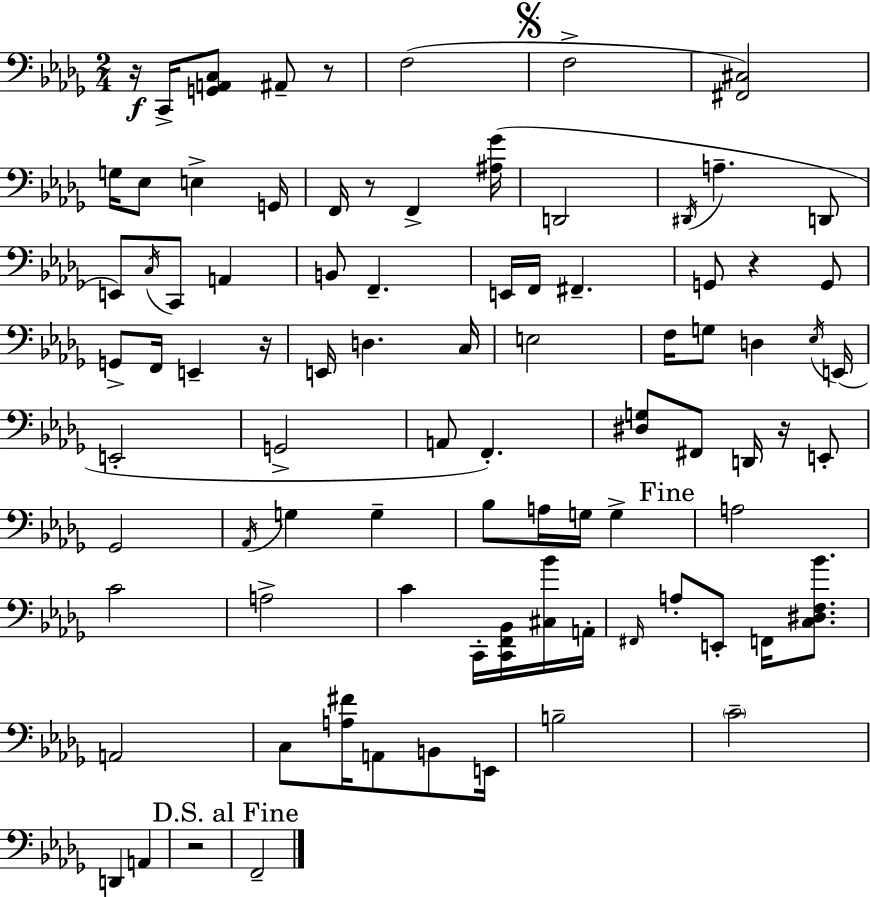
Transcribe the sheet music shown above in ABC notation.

X:1
T:
M:2/4
L:1/8
K:Bbm clef=bass
!f!z/2 !accent!C,,/2 [=G,,=A,,C,] !tenuto!^A,, z | (F,4 !segno!| !accent!F,4 | [^F,,^C,]4) |
=G,/2 E, !accent!=E,2 =G,,/2 | F,,/2 z !accent!F,,2 ([^A,G]/2 | =D,,4 | {/^D,,/2} !tenuto!=A,3 =D,, |
=E,,) {/C,/2} C,, =A,,2 | =B,, !tenuto!F,,3 | =E,,/2 F,,/2 !tenuto!^F,,3 | =G,, z2 =G,, |
!accent!=G,, F,,/2 !tenuto!=E,,2 z/2 | =E,,/2 =D,3 C,/2 | =E,4 | F,/2 =G, =D,2 {/E,/2} (=E,,/2 |
.=E,,4 | !accent!=G,,4 | =A,, .F,,3) | [^D,=G,] ^F,, =D,,/2 z/2 .=E,, |
G,,4 | {/A,,/2} =G,2 !tenuto!=G,2 | B, =A,/2 =G,/2 !accent!=G,2 "^Fine"| =A,4 |
C4 | !accent!=A,4 | C2 .C,,/2 [C,,F,,B,,]/2 [^C,B]/2 .=A,,/2 | {^F,,/2} .=A, .=E,, =F,,/2 [C,^D,=F,B]3/2 |
=A,,4 | C, [=A,^F]/2 =A,, =B,, =E,,/2 | !tenuto!=B,4 | !tenuto!C4 |
=D,,2 =A,,2 | z4 | !tenuto!F,,4 "^D.S. al Fine"|]